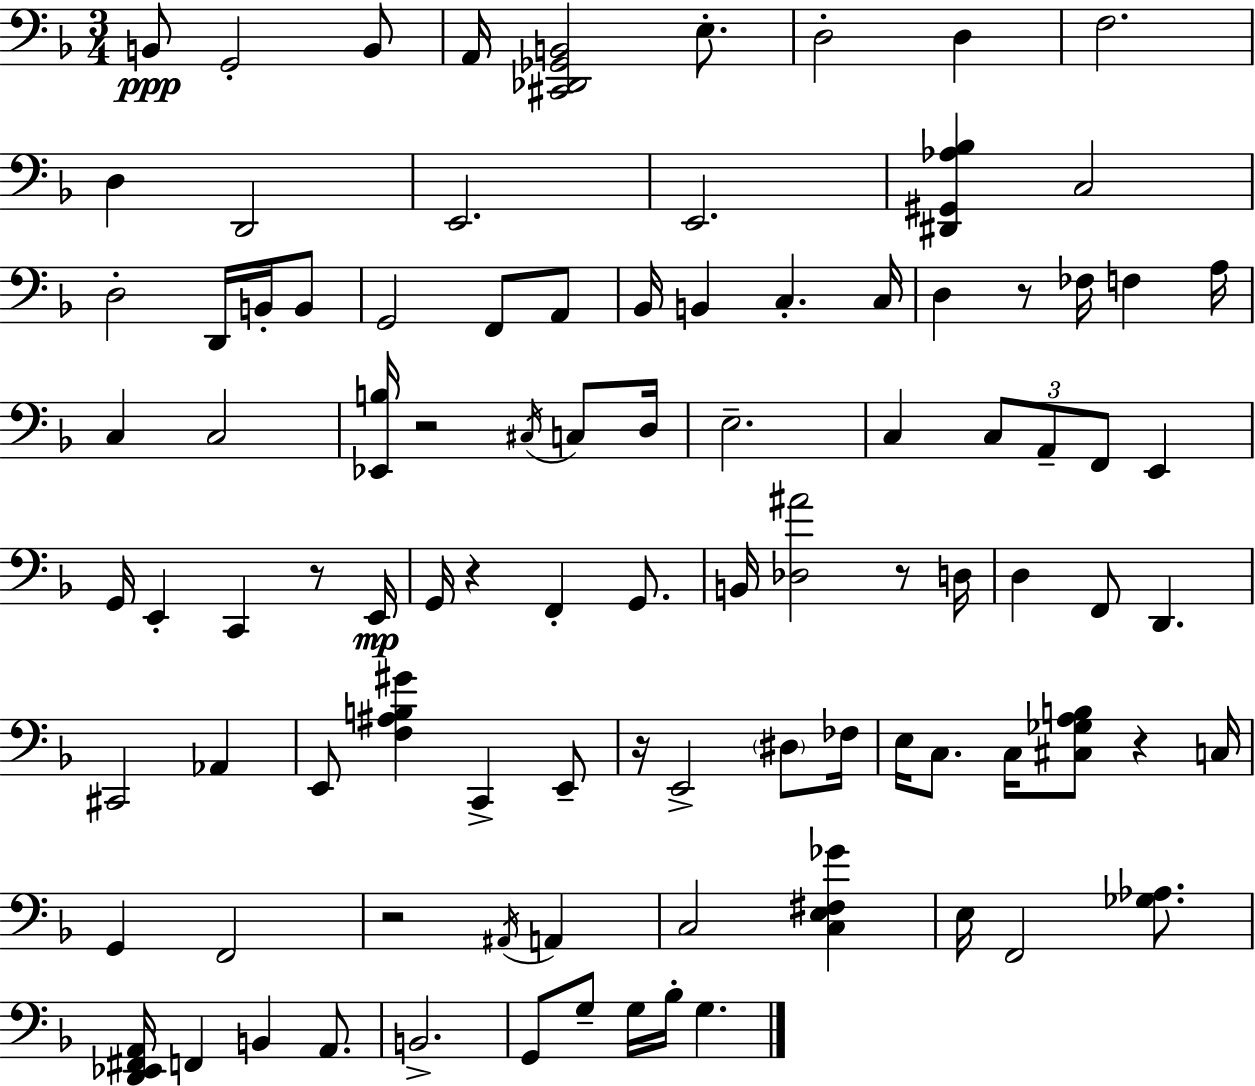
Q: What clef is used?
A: bass